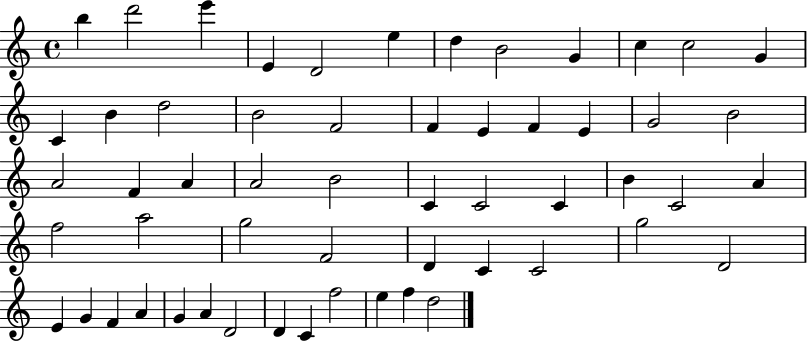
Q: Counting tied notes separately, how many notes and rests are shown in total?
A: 56